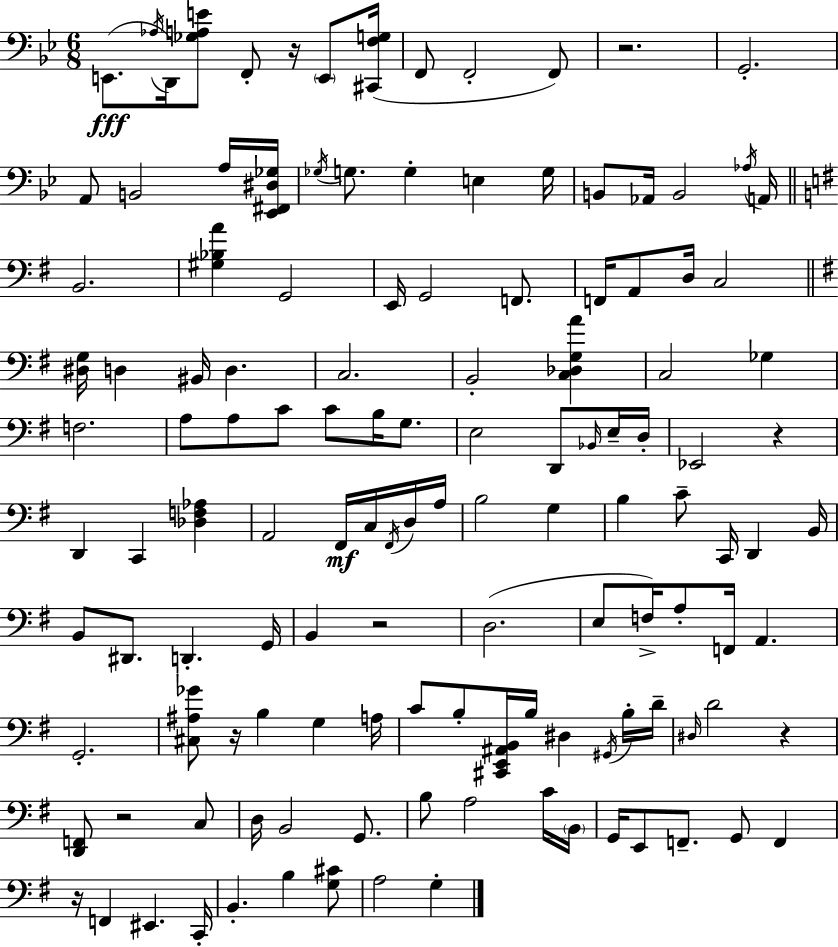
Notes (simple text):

E2/e. {Ab3/s} D2/s [Gb3,A3,E4]/e F2/e R/s E2/e [C#2,F3,G3]/s F2/e F2/h F2/e R/h. G2/h. A2/e B2/h A3/s [Eb2,F#2,D#3,Gb3]/s {Gb3/s} G3/e. G3/q E3/q G3/s B2/e Ab2/s B2/h {Ab3/s} A2/s B2/h. [G#3,Bb3,A4]/q G2/h E2/s G2/h F2/e. F2/s A2/e D3/s C3/h [D#3,G3]/s D3/q B#2/s D3/q. C3/h. B2/h [C3,Db3,G3,A4]/q C3/h Gb3/q F3/h. A3/e A3/e C4/e C4/e B3/s G3/e. E3/h D2/e {Bb2/s} E3/s D3/s Eb2/h R/q D2/q C2/q [Db3,F3,Ab3]/q A2/h F#2/s C3/s {F#2/s} D3/s A3/s B3/h G3/q B3/q C4/e C2/s D2/q B2/s B2/e D#2/e. D2/q. G2/s B2/q R/h D3/h. E3/e F3/s A3/e F2/s A2/q. G2/h. [C#3,A#3,Gb4]/e R/s B3/q G3/q A3/s C4/e B3/e [C#2,E2,A#2,B2]/s B3/s D#3/q {G#2/s} B3/s D4/s {D#3/s} D4/h R/q [D2,F2]/e R/h C3/e D3/s B2/h G2/e. B3/e A3/h C4/s B2/s G2/s E2/e F2/e. G2/e F2/q R/s F2/q E#2/q. C2/s B2/q. B3/q [G3,C#4]/e A3/h G3/q